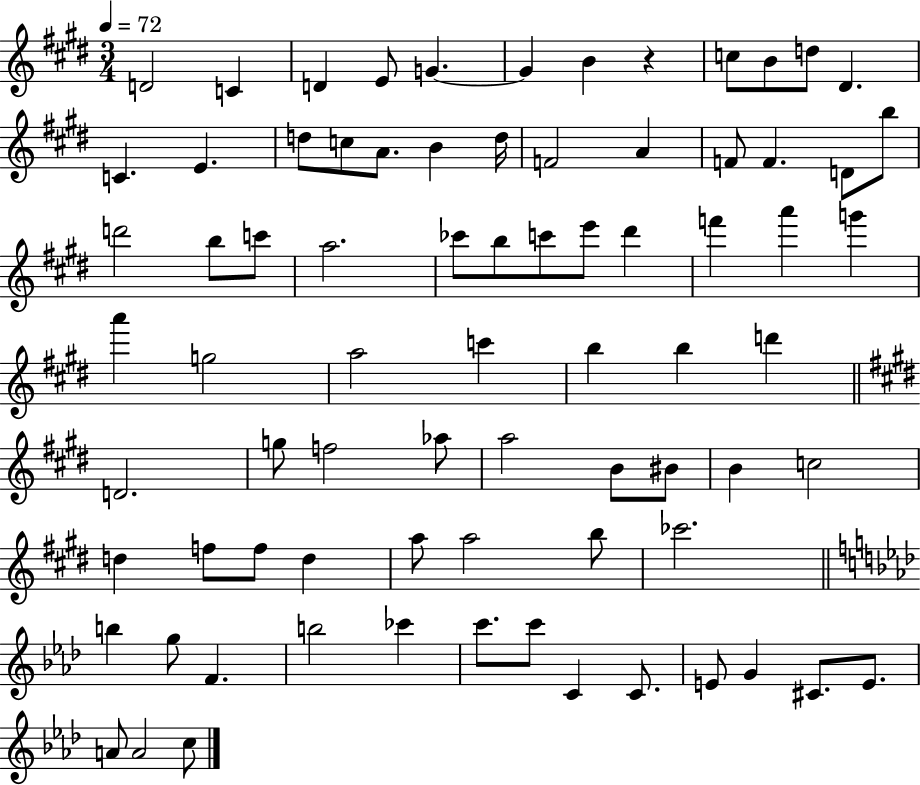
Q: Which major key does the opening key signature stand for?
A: E major